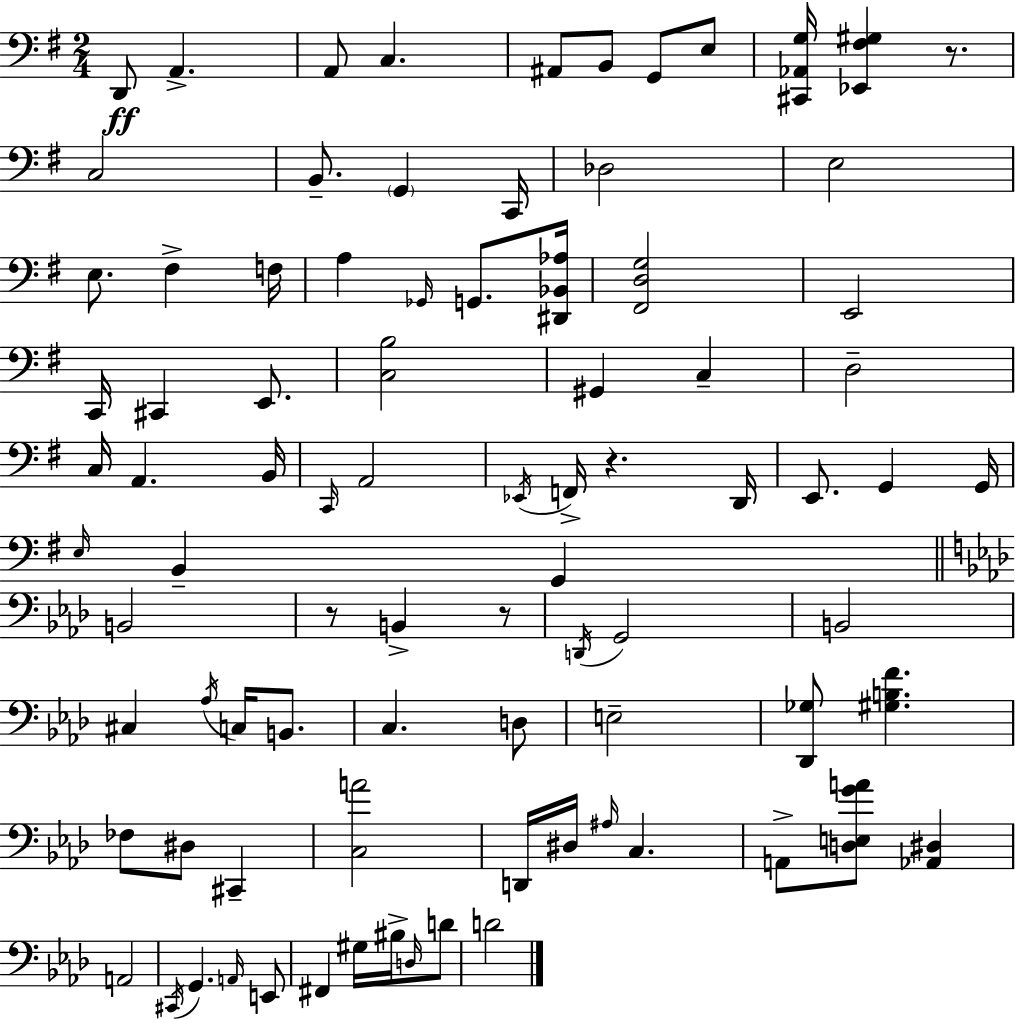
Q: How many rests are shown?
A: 4